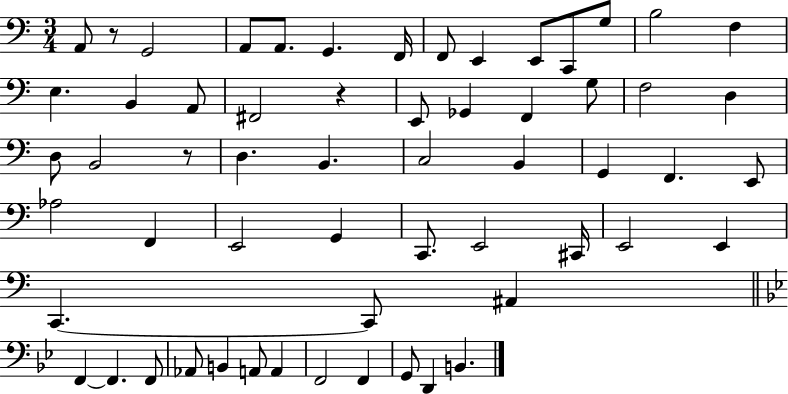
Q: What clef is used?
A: bass